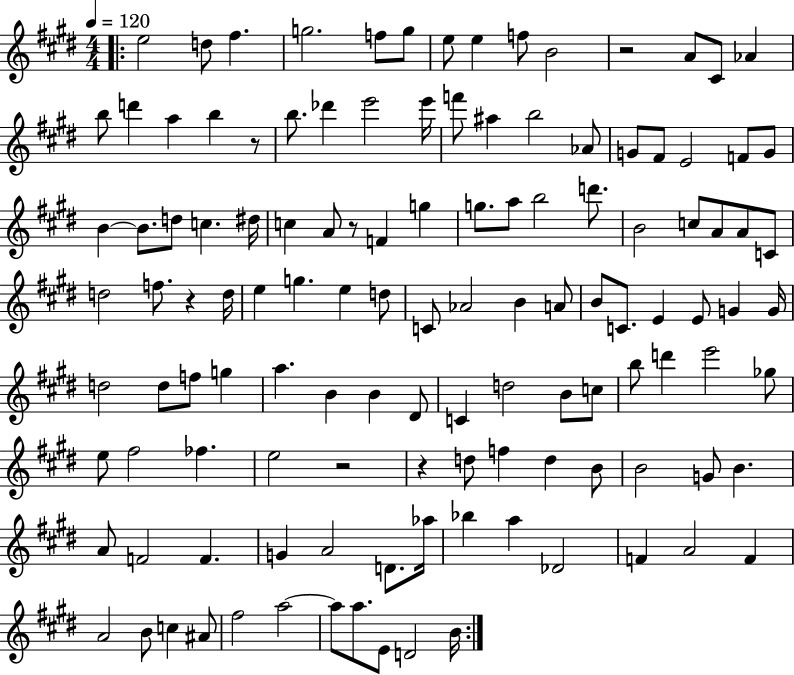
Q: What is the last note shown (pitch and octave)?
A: B4